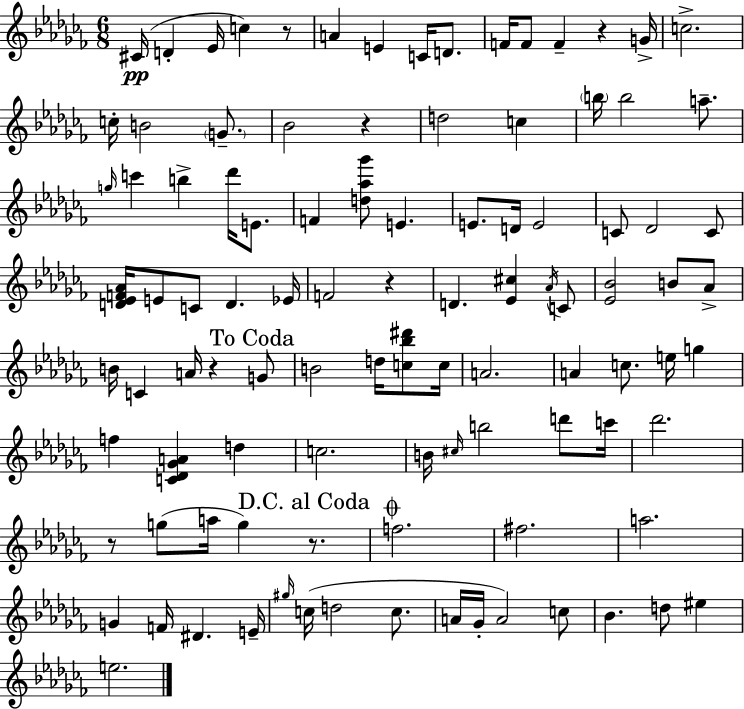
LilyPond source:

{
  \clef treble
  \numericTimeSignature
  \time 6/8
  \key aes \minor
  cis'16(\pp d'4-. ees'16 c''4) r8 | a'4 e'4 c'16 d'8. | f'16 f'8 f'4-- r4 g'16-> | c''2.-> | \break c''16-. b'2 \parenthesize g'8.-- | bes'2 r4 | d''2 c''4 | \parenthesize b''16 b''2 a''8.-- | \break \grace { g''16 } c'''4 b''4-> des'''16 e'8. | f'4 <d'' aes'' ges'''>8 e'4. | e'8. d'16 e'2 | c'8 des'2 c'8 | \break <d' ees' f' aes'>16 e'8 c'8 d'4. ees'16 | f'2 r4 | d'4. <ees' cis''>4 \acciaccatura { aes'16 } c'8 | <ees' bes'>2 b'8 aes'8-> | \break b'16 c'4 a'16 r4 g'8 | \once \override Score.RehearsalMark.break-visibility = #begin-of-line-invisible \once \override Score.RehearsalMark.self-alignment-X = #RIGHT \mark "To Coda" b'2 d''16 <c'' bes'' dis'''>8 c''16 | a'2. | a'4 c''8. e''16 g''4 | \break f''4 <c' des' ges' a'>4 d''4 | c''2. | b'16 \grace { cis''16 } b''2 d'''8 c'''16 | des'''2. | \break r8 g''8( a''16 g''4) r8. | \once \override Score.RehearsalMark.break-visibility = #begin-of-line-invisible \once \override Score.RehearsalMark.self-alignment-X = #RIGHT \mark "D.C. al Coda" <>^\markup { \musicglyph "scripts.coda" } f''2. | fis''2. | a''2. | \break g'4 f'16 dis'4. e'16-- | \grace { gis''16 } c''16( d''2 c''8. | a'16 ges'16-. a'2) c''8 | bes'4. d''8 eis''4 | \break e''2. | \bar "|."
}